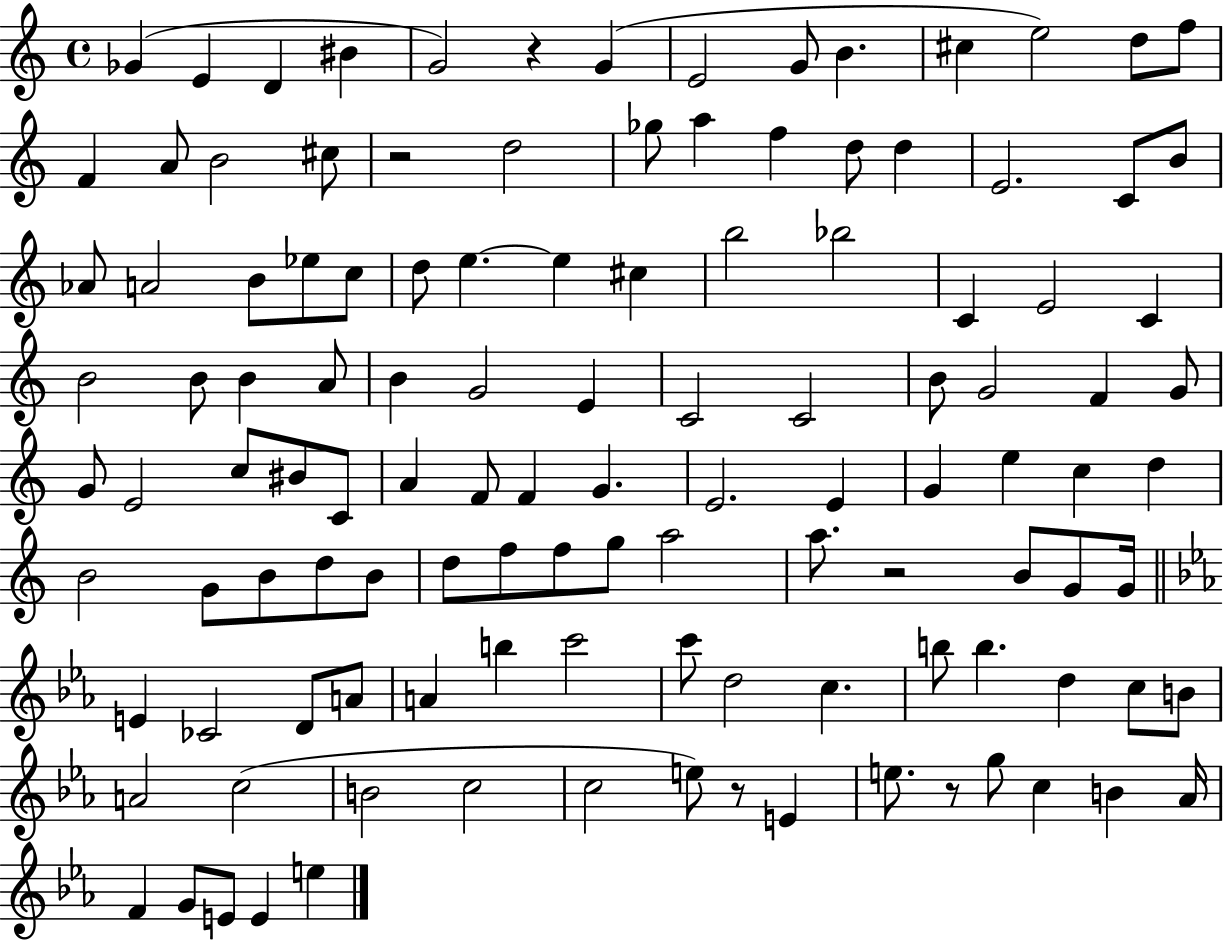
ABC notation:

X:1
T:
M:C
L:1/8
K:C
(_G2 E2 D2 ^B2 | G4) z2 (G2 | E4 G B3 | ^c2 e4) d f |
F2 A B4 ^c | z4 d4 | _g a2 f2 d d2 | E6 C B |
_A =A4 B _e c | d e3- e2 ^c2 | b4 _b4 | C2 E4 C2 |
B4 B B2 A | B2 G4 E2 | C4 C4 | B G4 F2 G |
G E4 c ^B C | A2 F F2 G3 | E6 E2 | G2 e2 c2 d2 |
B4 G B d B | d f f g a4 | a3/2 z4 B G G/2 ||
K:Cm
=E2 _C4 D =A | =A2 =b2 c'4 | c' d4 c3 | =b =b3 d2 c =B |
=A4 (c4 | =B4 c4 | c4 =e) z =E2 | =e3/2 z g c2 =B2 A/2 |
F2 G =E =E2 =e2 |]